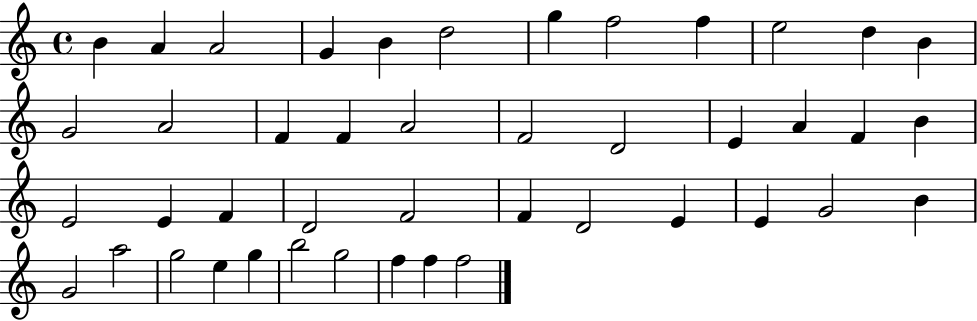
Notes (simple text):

B4/q A4/q A4/h G4/q B4/q D5/h G5/q F5/h F5/q E5/h D5/q B4/q G4/h A4/h F4/q F4/q A4/h F4/h D4/h E4/q A4/q F4/q B4/q E4/h E4/q F4/q D4/h F4/h F4/q D4/h E4/q E4/q G4/h B4/q G4/h A5/h G5/h E5/q G5/q B5/h G5/h F5/q F5/q F5/h